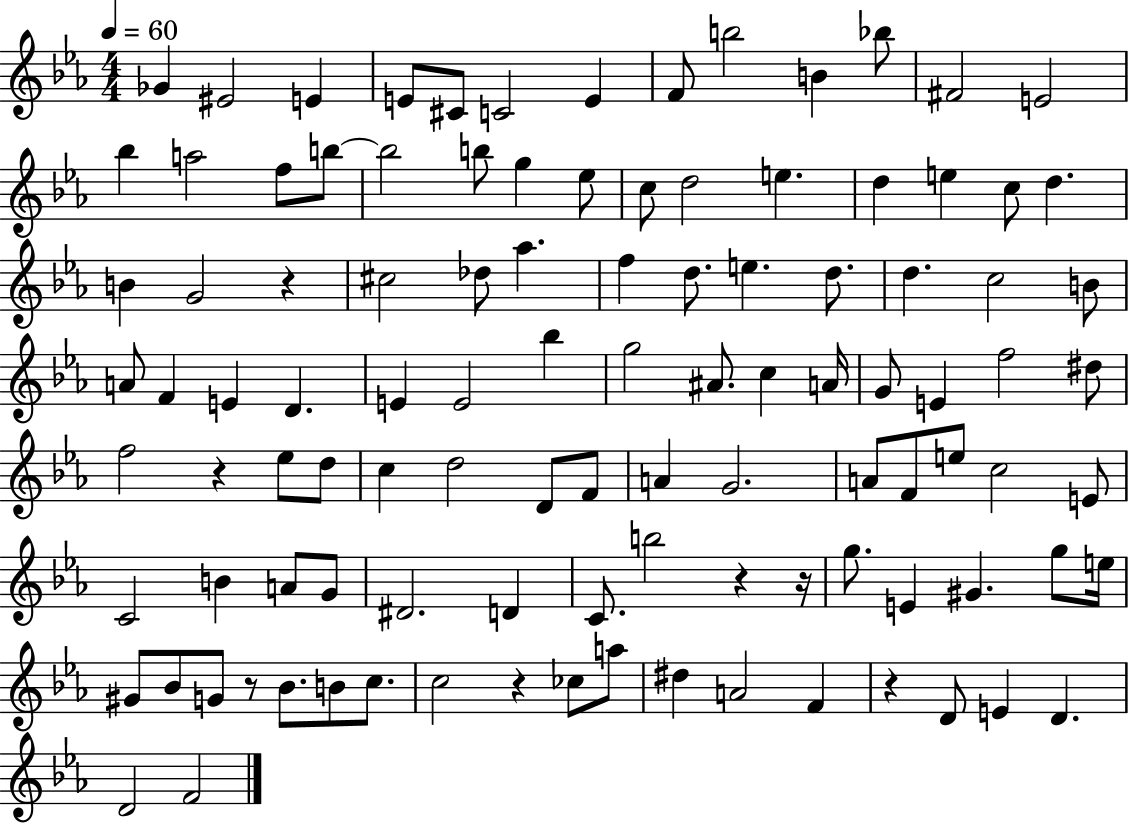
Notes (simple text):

Gb4/q E#4/h E4/q E4/e C#4/e C4/h E4/q F4/e B5/h B4/q Bb5/e F#4/h E4/h Bb5/q A5/h F5/e B5/e B5/h B5/e G5/q Eb5/e C5/e D5/h E5/q. D5/q E5/q C5/e D5/q. B4/q G4/h R/q C#5/h Db5/e Ab5/q. F5/q D5/e. E5/q. D5/e. D5/q. C5/h B4/e A4/e F4/q E4/q D4/q. E4/q E4/h Bb5/q G5/h A#4/e. C5/q A4/s G4/e E4/q F5/h D#5/e F5/h R/q Eb5/e D5/e C5/q D5/h D4/e F4/e A4/q G4/h. A4/e F4/e E5/e C5/h E4/e C4/h B4/q A4/e G4/e D#4/h. D4/q C4/e. B5/h R/q R/s G5/e. E4/q G#4/q. G5/e E5/s G#4/e Bb4/e G4/e R/e Bb4/e. B4/e C5/e. C5/h R/q Cb5/e A5/e D#5/q A4/h F4/q R/q D4/e E4/q D4/q. D4/h F4/h